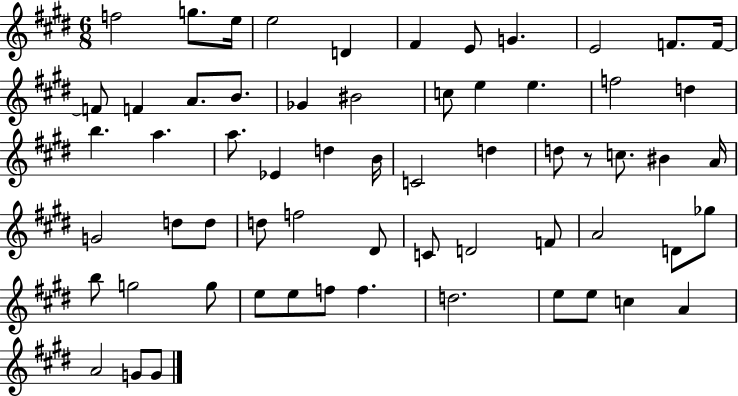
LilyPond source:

{
  \clef treble
  \numericTimeSignature
  \time 6/8
  \key e \major
  f''2 g''8. e''16 | e''2 d'4 | fis'4 e'8 g'4. | e'2 f'8. f'16~ | \break f'8 f'4 a'8. b'8. | ges'4 bis'2 | c''8 e''4 e''4. | f''2 d''4 | \break b''4. a''4. | a''8. ees'4 d''4 b'16 | c'2 d''4 | d''8 r8 c''8. bis'4 a'16 | \break g'2 d''8 d''8 | d''8 f''2 dis'8 | c'8 d'2 f'8 | a'2 d'8 ges''8 | \break b''8 g''2 g''8 | e''8 e''8 f''8 f''4. | d''2. | e''8 e''8 c''4 a'4 | \break a'2 g'8 g'8 | \bar "|."
}